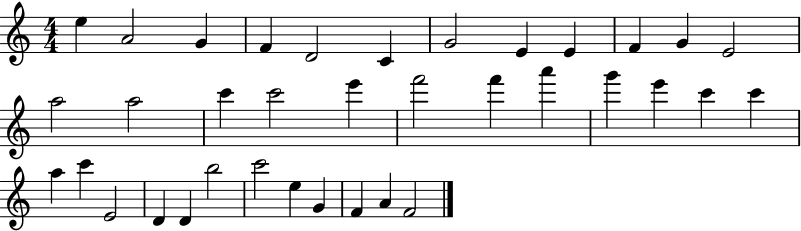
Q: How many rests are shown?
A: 0